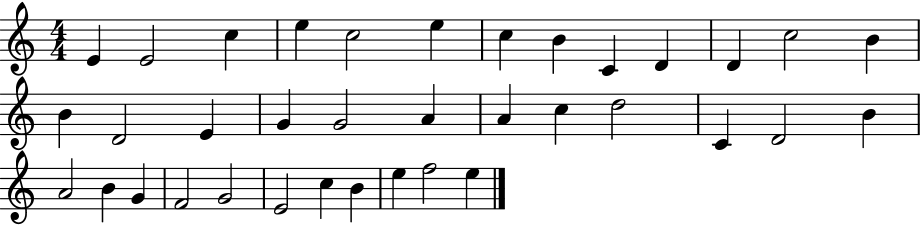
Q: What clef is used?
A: treble